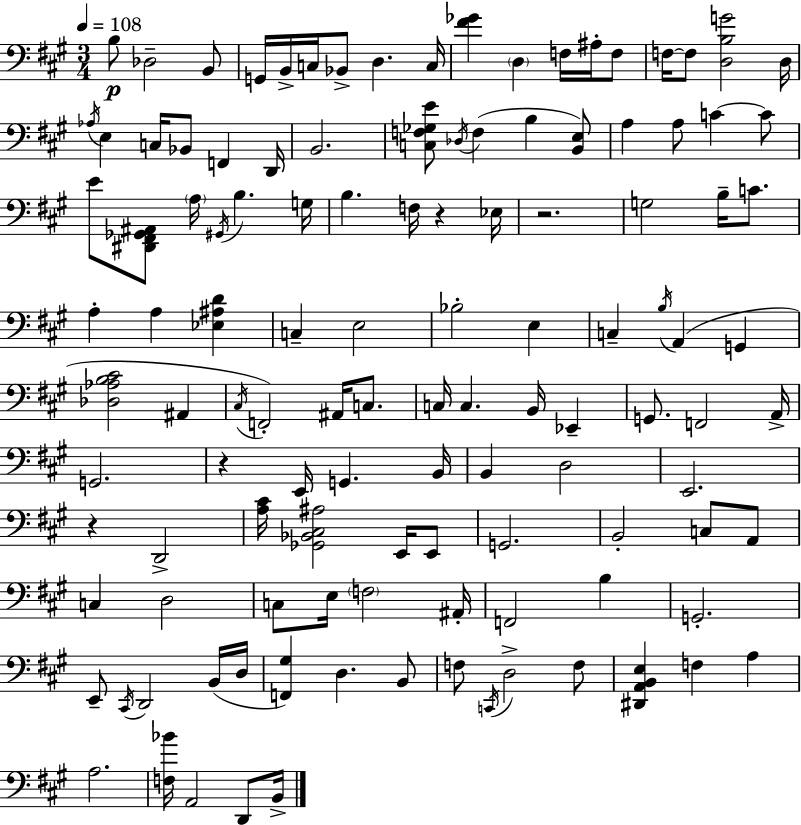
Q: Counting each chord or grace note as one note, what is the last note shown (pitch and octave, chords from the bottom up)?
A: B2